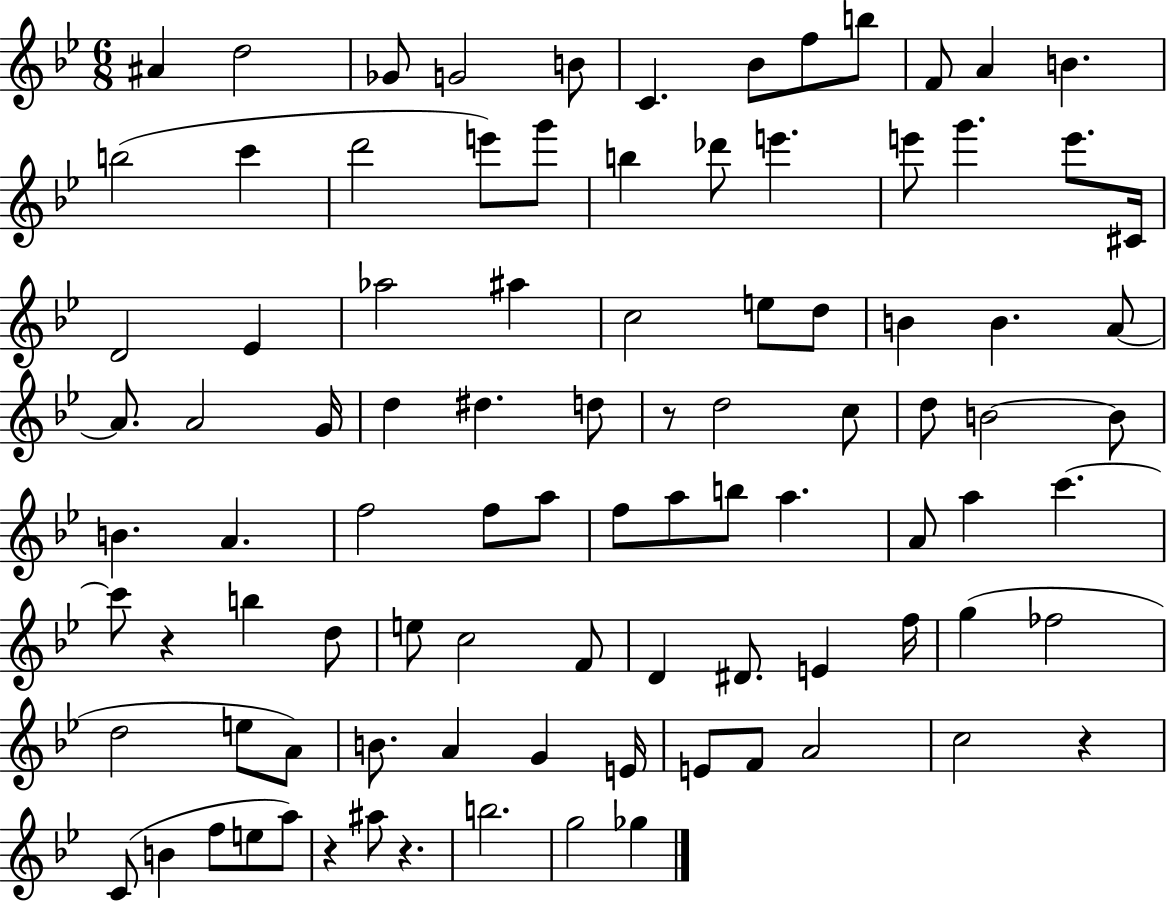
A#4/q D5/h Gb4/e G4/h B4/e C4/q. Bb4/e F5/e B5/e F4/e A4/q B4/q. B5/h C6/q D6/h E6/e G6/e B5/q Db6/e E6/q. E6/e G6/q. E6/e. C#4/s D4/h Eb4/q Ab5/h A#5/q C5/h E5/e D5/e B4/q B4/q. A4/e A4/e. A4/h G4/s D5/q D#5/q. D5/e R/e D5/h C5/e D5/e B4/h B4/e B4/q. A4/q. F5/h F5/e A5/e F5/e A5/e B5/e A5/q. A4/e A5/q C6/q. C6/e R/q B5/q D5/e E5/e C5/h F4/e D4/q D#4/e. E4/q F5/s G5/q Fb5/h D5/h E5/e A4/e B4/e. A4/q G4/q E4/s E4/e F4/e A4/h C5/h R/q C4/e B4/q F5/e E5/e A5/e R/q A#5/e R/q. B5/h. G5/h Gb5/q